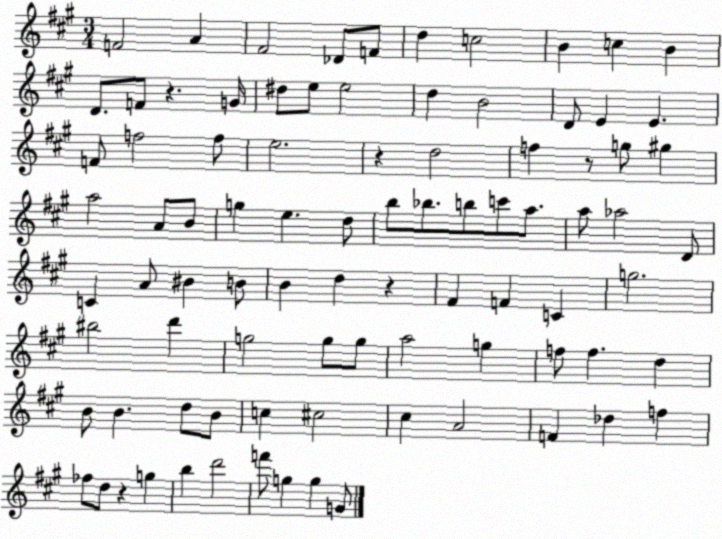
X:1
T:
M:3/4
L:1/8
K:A
=F4 A2 | F4 _D =F | d2 =c4 | B2 =c2 B2 |
D3/2 =F z3 =G/2 | ^d e e4 | d2 B4 | D E2 E3 |
=F =f4 =f | e6 | z2 d4 | =f2 z =g ^g2 |
a4 A B | =g2 e3 d | b _b3/2 =b =c' a3/2 | a _a4 D |
=C2 A ^B2 =B | B2 d2 z2 | F2 =F2 =C2 | =g6 |
^b4 d'2 | =g4 =g =g | a4 =g2 | =f =f3 d2 |
B B3 d B | =c2 ^c4 | c2 A4 | =F2 _d2 =f2 |
_f d z2 =g2 | b2 d'4 | =f' =g2 =g2 =G |]